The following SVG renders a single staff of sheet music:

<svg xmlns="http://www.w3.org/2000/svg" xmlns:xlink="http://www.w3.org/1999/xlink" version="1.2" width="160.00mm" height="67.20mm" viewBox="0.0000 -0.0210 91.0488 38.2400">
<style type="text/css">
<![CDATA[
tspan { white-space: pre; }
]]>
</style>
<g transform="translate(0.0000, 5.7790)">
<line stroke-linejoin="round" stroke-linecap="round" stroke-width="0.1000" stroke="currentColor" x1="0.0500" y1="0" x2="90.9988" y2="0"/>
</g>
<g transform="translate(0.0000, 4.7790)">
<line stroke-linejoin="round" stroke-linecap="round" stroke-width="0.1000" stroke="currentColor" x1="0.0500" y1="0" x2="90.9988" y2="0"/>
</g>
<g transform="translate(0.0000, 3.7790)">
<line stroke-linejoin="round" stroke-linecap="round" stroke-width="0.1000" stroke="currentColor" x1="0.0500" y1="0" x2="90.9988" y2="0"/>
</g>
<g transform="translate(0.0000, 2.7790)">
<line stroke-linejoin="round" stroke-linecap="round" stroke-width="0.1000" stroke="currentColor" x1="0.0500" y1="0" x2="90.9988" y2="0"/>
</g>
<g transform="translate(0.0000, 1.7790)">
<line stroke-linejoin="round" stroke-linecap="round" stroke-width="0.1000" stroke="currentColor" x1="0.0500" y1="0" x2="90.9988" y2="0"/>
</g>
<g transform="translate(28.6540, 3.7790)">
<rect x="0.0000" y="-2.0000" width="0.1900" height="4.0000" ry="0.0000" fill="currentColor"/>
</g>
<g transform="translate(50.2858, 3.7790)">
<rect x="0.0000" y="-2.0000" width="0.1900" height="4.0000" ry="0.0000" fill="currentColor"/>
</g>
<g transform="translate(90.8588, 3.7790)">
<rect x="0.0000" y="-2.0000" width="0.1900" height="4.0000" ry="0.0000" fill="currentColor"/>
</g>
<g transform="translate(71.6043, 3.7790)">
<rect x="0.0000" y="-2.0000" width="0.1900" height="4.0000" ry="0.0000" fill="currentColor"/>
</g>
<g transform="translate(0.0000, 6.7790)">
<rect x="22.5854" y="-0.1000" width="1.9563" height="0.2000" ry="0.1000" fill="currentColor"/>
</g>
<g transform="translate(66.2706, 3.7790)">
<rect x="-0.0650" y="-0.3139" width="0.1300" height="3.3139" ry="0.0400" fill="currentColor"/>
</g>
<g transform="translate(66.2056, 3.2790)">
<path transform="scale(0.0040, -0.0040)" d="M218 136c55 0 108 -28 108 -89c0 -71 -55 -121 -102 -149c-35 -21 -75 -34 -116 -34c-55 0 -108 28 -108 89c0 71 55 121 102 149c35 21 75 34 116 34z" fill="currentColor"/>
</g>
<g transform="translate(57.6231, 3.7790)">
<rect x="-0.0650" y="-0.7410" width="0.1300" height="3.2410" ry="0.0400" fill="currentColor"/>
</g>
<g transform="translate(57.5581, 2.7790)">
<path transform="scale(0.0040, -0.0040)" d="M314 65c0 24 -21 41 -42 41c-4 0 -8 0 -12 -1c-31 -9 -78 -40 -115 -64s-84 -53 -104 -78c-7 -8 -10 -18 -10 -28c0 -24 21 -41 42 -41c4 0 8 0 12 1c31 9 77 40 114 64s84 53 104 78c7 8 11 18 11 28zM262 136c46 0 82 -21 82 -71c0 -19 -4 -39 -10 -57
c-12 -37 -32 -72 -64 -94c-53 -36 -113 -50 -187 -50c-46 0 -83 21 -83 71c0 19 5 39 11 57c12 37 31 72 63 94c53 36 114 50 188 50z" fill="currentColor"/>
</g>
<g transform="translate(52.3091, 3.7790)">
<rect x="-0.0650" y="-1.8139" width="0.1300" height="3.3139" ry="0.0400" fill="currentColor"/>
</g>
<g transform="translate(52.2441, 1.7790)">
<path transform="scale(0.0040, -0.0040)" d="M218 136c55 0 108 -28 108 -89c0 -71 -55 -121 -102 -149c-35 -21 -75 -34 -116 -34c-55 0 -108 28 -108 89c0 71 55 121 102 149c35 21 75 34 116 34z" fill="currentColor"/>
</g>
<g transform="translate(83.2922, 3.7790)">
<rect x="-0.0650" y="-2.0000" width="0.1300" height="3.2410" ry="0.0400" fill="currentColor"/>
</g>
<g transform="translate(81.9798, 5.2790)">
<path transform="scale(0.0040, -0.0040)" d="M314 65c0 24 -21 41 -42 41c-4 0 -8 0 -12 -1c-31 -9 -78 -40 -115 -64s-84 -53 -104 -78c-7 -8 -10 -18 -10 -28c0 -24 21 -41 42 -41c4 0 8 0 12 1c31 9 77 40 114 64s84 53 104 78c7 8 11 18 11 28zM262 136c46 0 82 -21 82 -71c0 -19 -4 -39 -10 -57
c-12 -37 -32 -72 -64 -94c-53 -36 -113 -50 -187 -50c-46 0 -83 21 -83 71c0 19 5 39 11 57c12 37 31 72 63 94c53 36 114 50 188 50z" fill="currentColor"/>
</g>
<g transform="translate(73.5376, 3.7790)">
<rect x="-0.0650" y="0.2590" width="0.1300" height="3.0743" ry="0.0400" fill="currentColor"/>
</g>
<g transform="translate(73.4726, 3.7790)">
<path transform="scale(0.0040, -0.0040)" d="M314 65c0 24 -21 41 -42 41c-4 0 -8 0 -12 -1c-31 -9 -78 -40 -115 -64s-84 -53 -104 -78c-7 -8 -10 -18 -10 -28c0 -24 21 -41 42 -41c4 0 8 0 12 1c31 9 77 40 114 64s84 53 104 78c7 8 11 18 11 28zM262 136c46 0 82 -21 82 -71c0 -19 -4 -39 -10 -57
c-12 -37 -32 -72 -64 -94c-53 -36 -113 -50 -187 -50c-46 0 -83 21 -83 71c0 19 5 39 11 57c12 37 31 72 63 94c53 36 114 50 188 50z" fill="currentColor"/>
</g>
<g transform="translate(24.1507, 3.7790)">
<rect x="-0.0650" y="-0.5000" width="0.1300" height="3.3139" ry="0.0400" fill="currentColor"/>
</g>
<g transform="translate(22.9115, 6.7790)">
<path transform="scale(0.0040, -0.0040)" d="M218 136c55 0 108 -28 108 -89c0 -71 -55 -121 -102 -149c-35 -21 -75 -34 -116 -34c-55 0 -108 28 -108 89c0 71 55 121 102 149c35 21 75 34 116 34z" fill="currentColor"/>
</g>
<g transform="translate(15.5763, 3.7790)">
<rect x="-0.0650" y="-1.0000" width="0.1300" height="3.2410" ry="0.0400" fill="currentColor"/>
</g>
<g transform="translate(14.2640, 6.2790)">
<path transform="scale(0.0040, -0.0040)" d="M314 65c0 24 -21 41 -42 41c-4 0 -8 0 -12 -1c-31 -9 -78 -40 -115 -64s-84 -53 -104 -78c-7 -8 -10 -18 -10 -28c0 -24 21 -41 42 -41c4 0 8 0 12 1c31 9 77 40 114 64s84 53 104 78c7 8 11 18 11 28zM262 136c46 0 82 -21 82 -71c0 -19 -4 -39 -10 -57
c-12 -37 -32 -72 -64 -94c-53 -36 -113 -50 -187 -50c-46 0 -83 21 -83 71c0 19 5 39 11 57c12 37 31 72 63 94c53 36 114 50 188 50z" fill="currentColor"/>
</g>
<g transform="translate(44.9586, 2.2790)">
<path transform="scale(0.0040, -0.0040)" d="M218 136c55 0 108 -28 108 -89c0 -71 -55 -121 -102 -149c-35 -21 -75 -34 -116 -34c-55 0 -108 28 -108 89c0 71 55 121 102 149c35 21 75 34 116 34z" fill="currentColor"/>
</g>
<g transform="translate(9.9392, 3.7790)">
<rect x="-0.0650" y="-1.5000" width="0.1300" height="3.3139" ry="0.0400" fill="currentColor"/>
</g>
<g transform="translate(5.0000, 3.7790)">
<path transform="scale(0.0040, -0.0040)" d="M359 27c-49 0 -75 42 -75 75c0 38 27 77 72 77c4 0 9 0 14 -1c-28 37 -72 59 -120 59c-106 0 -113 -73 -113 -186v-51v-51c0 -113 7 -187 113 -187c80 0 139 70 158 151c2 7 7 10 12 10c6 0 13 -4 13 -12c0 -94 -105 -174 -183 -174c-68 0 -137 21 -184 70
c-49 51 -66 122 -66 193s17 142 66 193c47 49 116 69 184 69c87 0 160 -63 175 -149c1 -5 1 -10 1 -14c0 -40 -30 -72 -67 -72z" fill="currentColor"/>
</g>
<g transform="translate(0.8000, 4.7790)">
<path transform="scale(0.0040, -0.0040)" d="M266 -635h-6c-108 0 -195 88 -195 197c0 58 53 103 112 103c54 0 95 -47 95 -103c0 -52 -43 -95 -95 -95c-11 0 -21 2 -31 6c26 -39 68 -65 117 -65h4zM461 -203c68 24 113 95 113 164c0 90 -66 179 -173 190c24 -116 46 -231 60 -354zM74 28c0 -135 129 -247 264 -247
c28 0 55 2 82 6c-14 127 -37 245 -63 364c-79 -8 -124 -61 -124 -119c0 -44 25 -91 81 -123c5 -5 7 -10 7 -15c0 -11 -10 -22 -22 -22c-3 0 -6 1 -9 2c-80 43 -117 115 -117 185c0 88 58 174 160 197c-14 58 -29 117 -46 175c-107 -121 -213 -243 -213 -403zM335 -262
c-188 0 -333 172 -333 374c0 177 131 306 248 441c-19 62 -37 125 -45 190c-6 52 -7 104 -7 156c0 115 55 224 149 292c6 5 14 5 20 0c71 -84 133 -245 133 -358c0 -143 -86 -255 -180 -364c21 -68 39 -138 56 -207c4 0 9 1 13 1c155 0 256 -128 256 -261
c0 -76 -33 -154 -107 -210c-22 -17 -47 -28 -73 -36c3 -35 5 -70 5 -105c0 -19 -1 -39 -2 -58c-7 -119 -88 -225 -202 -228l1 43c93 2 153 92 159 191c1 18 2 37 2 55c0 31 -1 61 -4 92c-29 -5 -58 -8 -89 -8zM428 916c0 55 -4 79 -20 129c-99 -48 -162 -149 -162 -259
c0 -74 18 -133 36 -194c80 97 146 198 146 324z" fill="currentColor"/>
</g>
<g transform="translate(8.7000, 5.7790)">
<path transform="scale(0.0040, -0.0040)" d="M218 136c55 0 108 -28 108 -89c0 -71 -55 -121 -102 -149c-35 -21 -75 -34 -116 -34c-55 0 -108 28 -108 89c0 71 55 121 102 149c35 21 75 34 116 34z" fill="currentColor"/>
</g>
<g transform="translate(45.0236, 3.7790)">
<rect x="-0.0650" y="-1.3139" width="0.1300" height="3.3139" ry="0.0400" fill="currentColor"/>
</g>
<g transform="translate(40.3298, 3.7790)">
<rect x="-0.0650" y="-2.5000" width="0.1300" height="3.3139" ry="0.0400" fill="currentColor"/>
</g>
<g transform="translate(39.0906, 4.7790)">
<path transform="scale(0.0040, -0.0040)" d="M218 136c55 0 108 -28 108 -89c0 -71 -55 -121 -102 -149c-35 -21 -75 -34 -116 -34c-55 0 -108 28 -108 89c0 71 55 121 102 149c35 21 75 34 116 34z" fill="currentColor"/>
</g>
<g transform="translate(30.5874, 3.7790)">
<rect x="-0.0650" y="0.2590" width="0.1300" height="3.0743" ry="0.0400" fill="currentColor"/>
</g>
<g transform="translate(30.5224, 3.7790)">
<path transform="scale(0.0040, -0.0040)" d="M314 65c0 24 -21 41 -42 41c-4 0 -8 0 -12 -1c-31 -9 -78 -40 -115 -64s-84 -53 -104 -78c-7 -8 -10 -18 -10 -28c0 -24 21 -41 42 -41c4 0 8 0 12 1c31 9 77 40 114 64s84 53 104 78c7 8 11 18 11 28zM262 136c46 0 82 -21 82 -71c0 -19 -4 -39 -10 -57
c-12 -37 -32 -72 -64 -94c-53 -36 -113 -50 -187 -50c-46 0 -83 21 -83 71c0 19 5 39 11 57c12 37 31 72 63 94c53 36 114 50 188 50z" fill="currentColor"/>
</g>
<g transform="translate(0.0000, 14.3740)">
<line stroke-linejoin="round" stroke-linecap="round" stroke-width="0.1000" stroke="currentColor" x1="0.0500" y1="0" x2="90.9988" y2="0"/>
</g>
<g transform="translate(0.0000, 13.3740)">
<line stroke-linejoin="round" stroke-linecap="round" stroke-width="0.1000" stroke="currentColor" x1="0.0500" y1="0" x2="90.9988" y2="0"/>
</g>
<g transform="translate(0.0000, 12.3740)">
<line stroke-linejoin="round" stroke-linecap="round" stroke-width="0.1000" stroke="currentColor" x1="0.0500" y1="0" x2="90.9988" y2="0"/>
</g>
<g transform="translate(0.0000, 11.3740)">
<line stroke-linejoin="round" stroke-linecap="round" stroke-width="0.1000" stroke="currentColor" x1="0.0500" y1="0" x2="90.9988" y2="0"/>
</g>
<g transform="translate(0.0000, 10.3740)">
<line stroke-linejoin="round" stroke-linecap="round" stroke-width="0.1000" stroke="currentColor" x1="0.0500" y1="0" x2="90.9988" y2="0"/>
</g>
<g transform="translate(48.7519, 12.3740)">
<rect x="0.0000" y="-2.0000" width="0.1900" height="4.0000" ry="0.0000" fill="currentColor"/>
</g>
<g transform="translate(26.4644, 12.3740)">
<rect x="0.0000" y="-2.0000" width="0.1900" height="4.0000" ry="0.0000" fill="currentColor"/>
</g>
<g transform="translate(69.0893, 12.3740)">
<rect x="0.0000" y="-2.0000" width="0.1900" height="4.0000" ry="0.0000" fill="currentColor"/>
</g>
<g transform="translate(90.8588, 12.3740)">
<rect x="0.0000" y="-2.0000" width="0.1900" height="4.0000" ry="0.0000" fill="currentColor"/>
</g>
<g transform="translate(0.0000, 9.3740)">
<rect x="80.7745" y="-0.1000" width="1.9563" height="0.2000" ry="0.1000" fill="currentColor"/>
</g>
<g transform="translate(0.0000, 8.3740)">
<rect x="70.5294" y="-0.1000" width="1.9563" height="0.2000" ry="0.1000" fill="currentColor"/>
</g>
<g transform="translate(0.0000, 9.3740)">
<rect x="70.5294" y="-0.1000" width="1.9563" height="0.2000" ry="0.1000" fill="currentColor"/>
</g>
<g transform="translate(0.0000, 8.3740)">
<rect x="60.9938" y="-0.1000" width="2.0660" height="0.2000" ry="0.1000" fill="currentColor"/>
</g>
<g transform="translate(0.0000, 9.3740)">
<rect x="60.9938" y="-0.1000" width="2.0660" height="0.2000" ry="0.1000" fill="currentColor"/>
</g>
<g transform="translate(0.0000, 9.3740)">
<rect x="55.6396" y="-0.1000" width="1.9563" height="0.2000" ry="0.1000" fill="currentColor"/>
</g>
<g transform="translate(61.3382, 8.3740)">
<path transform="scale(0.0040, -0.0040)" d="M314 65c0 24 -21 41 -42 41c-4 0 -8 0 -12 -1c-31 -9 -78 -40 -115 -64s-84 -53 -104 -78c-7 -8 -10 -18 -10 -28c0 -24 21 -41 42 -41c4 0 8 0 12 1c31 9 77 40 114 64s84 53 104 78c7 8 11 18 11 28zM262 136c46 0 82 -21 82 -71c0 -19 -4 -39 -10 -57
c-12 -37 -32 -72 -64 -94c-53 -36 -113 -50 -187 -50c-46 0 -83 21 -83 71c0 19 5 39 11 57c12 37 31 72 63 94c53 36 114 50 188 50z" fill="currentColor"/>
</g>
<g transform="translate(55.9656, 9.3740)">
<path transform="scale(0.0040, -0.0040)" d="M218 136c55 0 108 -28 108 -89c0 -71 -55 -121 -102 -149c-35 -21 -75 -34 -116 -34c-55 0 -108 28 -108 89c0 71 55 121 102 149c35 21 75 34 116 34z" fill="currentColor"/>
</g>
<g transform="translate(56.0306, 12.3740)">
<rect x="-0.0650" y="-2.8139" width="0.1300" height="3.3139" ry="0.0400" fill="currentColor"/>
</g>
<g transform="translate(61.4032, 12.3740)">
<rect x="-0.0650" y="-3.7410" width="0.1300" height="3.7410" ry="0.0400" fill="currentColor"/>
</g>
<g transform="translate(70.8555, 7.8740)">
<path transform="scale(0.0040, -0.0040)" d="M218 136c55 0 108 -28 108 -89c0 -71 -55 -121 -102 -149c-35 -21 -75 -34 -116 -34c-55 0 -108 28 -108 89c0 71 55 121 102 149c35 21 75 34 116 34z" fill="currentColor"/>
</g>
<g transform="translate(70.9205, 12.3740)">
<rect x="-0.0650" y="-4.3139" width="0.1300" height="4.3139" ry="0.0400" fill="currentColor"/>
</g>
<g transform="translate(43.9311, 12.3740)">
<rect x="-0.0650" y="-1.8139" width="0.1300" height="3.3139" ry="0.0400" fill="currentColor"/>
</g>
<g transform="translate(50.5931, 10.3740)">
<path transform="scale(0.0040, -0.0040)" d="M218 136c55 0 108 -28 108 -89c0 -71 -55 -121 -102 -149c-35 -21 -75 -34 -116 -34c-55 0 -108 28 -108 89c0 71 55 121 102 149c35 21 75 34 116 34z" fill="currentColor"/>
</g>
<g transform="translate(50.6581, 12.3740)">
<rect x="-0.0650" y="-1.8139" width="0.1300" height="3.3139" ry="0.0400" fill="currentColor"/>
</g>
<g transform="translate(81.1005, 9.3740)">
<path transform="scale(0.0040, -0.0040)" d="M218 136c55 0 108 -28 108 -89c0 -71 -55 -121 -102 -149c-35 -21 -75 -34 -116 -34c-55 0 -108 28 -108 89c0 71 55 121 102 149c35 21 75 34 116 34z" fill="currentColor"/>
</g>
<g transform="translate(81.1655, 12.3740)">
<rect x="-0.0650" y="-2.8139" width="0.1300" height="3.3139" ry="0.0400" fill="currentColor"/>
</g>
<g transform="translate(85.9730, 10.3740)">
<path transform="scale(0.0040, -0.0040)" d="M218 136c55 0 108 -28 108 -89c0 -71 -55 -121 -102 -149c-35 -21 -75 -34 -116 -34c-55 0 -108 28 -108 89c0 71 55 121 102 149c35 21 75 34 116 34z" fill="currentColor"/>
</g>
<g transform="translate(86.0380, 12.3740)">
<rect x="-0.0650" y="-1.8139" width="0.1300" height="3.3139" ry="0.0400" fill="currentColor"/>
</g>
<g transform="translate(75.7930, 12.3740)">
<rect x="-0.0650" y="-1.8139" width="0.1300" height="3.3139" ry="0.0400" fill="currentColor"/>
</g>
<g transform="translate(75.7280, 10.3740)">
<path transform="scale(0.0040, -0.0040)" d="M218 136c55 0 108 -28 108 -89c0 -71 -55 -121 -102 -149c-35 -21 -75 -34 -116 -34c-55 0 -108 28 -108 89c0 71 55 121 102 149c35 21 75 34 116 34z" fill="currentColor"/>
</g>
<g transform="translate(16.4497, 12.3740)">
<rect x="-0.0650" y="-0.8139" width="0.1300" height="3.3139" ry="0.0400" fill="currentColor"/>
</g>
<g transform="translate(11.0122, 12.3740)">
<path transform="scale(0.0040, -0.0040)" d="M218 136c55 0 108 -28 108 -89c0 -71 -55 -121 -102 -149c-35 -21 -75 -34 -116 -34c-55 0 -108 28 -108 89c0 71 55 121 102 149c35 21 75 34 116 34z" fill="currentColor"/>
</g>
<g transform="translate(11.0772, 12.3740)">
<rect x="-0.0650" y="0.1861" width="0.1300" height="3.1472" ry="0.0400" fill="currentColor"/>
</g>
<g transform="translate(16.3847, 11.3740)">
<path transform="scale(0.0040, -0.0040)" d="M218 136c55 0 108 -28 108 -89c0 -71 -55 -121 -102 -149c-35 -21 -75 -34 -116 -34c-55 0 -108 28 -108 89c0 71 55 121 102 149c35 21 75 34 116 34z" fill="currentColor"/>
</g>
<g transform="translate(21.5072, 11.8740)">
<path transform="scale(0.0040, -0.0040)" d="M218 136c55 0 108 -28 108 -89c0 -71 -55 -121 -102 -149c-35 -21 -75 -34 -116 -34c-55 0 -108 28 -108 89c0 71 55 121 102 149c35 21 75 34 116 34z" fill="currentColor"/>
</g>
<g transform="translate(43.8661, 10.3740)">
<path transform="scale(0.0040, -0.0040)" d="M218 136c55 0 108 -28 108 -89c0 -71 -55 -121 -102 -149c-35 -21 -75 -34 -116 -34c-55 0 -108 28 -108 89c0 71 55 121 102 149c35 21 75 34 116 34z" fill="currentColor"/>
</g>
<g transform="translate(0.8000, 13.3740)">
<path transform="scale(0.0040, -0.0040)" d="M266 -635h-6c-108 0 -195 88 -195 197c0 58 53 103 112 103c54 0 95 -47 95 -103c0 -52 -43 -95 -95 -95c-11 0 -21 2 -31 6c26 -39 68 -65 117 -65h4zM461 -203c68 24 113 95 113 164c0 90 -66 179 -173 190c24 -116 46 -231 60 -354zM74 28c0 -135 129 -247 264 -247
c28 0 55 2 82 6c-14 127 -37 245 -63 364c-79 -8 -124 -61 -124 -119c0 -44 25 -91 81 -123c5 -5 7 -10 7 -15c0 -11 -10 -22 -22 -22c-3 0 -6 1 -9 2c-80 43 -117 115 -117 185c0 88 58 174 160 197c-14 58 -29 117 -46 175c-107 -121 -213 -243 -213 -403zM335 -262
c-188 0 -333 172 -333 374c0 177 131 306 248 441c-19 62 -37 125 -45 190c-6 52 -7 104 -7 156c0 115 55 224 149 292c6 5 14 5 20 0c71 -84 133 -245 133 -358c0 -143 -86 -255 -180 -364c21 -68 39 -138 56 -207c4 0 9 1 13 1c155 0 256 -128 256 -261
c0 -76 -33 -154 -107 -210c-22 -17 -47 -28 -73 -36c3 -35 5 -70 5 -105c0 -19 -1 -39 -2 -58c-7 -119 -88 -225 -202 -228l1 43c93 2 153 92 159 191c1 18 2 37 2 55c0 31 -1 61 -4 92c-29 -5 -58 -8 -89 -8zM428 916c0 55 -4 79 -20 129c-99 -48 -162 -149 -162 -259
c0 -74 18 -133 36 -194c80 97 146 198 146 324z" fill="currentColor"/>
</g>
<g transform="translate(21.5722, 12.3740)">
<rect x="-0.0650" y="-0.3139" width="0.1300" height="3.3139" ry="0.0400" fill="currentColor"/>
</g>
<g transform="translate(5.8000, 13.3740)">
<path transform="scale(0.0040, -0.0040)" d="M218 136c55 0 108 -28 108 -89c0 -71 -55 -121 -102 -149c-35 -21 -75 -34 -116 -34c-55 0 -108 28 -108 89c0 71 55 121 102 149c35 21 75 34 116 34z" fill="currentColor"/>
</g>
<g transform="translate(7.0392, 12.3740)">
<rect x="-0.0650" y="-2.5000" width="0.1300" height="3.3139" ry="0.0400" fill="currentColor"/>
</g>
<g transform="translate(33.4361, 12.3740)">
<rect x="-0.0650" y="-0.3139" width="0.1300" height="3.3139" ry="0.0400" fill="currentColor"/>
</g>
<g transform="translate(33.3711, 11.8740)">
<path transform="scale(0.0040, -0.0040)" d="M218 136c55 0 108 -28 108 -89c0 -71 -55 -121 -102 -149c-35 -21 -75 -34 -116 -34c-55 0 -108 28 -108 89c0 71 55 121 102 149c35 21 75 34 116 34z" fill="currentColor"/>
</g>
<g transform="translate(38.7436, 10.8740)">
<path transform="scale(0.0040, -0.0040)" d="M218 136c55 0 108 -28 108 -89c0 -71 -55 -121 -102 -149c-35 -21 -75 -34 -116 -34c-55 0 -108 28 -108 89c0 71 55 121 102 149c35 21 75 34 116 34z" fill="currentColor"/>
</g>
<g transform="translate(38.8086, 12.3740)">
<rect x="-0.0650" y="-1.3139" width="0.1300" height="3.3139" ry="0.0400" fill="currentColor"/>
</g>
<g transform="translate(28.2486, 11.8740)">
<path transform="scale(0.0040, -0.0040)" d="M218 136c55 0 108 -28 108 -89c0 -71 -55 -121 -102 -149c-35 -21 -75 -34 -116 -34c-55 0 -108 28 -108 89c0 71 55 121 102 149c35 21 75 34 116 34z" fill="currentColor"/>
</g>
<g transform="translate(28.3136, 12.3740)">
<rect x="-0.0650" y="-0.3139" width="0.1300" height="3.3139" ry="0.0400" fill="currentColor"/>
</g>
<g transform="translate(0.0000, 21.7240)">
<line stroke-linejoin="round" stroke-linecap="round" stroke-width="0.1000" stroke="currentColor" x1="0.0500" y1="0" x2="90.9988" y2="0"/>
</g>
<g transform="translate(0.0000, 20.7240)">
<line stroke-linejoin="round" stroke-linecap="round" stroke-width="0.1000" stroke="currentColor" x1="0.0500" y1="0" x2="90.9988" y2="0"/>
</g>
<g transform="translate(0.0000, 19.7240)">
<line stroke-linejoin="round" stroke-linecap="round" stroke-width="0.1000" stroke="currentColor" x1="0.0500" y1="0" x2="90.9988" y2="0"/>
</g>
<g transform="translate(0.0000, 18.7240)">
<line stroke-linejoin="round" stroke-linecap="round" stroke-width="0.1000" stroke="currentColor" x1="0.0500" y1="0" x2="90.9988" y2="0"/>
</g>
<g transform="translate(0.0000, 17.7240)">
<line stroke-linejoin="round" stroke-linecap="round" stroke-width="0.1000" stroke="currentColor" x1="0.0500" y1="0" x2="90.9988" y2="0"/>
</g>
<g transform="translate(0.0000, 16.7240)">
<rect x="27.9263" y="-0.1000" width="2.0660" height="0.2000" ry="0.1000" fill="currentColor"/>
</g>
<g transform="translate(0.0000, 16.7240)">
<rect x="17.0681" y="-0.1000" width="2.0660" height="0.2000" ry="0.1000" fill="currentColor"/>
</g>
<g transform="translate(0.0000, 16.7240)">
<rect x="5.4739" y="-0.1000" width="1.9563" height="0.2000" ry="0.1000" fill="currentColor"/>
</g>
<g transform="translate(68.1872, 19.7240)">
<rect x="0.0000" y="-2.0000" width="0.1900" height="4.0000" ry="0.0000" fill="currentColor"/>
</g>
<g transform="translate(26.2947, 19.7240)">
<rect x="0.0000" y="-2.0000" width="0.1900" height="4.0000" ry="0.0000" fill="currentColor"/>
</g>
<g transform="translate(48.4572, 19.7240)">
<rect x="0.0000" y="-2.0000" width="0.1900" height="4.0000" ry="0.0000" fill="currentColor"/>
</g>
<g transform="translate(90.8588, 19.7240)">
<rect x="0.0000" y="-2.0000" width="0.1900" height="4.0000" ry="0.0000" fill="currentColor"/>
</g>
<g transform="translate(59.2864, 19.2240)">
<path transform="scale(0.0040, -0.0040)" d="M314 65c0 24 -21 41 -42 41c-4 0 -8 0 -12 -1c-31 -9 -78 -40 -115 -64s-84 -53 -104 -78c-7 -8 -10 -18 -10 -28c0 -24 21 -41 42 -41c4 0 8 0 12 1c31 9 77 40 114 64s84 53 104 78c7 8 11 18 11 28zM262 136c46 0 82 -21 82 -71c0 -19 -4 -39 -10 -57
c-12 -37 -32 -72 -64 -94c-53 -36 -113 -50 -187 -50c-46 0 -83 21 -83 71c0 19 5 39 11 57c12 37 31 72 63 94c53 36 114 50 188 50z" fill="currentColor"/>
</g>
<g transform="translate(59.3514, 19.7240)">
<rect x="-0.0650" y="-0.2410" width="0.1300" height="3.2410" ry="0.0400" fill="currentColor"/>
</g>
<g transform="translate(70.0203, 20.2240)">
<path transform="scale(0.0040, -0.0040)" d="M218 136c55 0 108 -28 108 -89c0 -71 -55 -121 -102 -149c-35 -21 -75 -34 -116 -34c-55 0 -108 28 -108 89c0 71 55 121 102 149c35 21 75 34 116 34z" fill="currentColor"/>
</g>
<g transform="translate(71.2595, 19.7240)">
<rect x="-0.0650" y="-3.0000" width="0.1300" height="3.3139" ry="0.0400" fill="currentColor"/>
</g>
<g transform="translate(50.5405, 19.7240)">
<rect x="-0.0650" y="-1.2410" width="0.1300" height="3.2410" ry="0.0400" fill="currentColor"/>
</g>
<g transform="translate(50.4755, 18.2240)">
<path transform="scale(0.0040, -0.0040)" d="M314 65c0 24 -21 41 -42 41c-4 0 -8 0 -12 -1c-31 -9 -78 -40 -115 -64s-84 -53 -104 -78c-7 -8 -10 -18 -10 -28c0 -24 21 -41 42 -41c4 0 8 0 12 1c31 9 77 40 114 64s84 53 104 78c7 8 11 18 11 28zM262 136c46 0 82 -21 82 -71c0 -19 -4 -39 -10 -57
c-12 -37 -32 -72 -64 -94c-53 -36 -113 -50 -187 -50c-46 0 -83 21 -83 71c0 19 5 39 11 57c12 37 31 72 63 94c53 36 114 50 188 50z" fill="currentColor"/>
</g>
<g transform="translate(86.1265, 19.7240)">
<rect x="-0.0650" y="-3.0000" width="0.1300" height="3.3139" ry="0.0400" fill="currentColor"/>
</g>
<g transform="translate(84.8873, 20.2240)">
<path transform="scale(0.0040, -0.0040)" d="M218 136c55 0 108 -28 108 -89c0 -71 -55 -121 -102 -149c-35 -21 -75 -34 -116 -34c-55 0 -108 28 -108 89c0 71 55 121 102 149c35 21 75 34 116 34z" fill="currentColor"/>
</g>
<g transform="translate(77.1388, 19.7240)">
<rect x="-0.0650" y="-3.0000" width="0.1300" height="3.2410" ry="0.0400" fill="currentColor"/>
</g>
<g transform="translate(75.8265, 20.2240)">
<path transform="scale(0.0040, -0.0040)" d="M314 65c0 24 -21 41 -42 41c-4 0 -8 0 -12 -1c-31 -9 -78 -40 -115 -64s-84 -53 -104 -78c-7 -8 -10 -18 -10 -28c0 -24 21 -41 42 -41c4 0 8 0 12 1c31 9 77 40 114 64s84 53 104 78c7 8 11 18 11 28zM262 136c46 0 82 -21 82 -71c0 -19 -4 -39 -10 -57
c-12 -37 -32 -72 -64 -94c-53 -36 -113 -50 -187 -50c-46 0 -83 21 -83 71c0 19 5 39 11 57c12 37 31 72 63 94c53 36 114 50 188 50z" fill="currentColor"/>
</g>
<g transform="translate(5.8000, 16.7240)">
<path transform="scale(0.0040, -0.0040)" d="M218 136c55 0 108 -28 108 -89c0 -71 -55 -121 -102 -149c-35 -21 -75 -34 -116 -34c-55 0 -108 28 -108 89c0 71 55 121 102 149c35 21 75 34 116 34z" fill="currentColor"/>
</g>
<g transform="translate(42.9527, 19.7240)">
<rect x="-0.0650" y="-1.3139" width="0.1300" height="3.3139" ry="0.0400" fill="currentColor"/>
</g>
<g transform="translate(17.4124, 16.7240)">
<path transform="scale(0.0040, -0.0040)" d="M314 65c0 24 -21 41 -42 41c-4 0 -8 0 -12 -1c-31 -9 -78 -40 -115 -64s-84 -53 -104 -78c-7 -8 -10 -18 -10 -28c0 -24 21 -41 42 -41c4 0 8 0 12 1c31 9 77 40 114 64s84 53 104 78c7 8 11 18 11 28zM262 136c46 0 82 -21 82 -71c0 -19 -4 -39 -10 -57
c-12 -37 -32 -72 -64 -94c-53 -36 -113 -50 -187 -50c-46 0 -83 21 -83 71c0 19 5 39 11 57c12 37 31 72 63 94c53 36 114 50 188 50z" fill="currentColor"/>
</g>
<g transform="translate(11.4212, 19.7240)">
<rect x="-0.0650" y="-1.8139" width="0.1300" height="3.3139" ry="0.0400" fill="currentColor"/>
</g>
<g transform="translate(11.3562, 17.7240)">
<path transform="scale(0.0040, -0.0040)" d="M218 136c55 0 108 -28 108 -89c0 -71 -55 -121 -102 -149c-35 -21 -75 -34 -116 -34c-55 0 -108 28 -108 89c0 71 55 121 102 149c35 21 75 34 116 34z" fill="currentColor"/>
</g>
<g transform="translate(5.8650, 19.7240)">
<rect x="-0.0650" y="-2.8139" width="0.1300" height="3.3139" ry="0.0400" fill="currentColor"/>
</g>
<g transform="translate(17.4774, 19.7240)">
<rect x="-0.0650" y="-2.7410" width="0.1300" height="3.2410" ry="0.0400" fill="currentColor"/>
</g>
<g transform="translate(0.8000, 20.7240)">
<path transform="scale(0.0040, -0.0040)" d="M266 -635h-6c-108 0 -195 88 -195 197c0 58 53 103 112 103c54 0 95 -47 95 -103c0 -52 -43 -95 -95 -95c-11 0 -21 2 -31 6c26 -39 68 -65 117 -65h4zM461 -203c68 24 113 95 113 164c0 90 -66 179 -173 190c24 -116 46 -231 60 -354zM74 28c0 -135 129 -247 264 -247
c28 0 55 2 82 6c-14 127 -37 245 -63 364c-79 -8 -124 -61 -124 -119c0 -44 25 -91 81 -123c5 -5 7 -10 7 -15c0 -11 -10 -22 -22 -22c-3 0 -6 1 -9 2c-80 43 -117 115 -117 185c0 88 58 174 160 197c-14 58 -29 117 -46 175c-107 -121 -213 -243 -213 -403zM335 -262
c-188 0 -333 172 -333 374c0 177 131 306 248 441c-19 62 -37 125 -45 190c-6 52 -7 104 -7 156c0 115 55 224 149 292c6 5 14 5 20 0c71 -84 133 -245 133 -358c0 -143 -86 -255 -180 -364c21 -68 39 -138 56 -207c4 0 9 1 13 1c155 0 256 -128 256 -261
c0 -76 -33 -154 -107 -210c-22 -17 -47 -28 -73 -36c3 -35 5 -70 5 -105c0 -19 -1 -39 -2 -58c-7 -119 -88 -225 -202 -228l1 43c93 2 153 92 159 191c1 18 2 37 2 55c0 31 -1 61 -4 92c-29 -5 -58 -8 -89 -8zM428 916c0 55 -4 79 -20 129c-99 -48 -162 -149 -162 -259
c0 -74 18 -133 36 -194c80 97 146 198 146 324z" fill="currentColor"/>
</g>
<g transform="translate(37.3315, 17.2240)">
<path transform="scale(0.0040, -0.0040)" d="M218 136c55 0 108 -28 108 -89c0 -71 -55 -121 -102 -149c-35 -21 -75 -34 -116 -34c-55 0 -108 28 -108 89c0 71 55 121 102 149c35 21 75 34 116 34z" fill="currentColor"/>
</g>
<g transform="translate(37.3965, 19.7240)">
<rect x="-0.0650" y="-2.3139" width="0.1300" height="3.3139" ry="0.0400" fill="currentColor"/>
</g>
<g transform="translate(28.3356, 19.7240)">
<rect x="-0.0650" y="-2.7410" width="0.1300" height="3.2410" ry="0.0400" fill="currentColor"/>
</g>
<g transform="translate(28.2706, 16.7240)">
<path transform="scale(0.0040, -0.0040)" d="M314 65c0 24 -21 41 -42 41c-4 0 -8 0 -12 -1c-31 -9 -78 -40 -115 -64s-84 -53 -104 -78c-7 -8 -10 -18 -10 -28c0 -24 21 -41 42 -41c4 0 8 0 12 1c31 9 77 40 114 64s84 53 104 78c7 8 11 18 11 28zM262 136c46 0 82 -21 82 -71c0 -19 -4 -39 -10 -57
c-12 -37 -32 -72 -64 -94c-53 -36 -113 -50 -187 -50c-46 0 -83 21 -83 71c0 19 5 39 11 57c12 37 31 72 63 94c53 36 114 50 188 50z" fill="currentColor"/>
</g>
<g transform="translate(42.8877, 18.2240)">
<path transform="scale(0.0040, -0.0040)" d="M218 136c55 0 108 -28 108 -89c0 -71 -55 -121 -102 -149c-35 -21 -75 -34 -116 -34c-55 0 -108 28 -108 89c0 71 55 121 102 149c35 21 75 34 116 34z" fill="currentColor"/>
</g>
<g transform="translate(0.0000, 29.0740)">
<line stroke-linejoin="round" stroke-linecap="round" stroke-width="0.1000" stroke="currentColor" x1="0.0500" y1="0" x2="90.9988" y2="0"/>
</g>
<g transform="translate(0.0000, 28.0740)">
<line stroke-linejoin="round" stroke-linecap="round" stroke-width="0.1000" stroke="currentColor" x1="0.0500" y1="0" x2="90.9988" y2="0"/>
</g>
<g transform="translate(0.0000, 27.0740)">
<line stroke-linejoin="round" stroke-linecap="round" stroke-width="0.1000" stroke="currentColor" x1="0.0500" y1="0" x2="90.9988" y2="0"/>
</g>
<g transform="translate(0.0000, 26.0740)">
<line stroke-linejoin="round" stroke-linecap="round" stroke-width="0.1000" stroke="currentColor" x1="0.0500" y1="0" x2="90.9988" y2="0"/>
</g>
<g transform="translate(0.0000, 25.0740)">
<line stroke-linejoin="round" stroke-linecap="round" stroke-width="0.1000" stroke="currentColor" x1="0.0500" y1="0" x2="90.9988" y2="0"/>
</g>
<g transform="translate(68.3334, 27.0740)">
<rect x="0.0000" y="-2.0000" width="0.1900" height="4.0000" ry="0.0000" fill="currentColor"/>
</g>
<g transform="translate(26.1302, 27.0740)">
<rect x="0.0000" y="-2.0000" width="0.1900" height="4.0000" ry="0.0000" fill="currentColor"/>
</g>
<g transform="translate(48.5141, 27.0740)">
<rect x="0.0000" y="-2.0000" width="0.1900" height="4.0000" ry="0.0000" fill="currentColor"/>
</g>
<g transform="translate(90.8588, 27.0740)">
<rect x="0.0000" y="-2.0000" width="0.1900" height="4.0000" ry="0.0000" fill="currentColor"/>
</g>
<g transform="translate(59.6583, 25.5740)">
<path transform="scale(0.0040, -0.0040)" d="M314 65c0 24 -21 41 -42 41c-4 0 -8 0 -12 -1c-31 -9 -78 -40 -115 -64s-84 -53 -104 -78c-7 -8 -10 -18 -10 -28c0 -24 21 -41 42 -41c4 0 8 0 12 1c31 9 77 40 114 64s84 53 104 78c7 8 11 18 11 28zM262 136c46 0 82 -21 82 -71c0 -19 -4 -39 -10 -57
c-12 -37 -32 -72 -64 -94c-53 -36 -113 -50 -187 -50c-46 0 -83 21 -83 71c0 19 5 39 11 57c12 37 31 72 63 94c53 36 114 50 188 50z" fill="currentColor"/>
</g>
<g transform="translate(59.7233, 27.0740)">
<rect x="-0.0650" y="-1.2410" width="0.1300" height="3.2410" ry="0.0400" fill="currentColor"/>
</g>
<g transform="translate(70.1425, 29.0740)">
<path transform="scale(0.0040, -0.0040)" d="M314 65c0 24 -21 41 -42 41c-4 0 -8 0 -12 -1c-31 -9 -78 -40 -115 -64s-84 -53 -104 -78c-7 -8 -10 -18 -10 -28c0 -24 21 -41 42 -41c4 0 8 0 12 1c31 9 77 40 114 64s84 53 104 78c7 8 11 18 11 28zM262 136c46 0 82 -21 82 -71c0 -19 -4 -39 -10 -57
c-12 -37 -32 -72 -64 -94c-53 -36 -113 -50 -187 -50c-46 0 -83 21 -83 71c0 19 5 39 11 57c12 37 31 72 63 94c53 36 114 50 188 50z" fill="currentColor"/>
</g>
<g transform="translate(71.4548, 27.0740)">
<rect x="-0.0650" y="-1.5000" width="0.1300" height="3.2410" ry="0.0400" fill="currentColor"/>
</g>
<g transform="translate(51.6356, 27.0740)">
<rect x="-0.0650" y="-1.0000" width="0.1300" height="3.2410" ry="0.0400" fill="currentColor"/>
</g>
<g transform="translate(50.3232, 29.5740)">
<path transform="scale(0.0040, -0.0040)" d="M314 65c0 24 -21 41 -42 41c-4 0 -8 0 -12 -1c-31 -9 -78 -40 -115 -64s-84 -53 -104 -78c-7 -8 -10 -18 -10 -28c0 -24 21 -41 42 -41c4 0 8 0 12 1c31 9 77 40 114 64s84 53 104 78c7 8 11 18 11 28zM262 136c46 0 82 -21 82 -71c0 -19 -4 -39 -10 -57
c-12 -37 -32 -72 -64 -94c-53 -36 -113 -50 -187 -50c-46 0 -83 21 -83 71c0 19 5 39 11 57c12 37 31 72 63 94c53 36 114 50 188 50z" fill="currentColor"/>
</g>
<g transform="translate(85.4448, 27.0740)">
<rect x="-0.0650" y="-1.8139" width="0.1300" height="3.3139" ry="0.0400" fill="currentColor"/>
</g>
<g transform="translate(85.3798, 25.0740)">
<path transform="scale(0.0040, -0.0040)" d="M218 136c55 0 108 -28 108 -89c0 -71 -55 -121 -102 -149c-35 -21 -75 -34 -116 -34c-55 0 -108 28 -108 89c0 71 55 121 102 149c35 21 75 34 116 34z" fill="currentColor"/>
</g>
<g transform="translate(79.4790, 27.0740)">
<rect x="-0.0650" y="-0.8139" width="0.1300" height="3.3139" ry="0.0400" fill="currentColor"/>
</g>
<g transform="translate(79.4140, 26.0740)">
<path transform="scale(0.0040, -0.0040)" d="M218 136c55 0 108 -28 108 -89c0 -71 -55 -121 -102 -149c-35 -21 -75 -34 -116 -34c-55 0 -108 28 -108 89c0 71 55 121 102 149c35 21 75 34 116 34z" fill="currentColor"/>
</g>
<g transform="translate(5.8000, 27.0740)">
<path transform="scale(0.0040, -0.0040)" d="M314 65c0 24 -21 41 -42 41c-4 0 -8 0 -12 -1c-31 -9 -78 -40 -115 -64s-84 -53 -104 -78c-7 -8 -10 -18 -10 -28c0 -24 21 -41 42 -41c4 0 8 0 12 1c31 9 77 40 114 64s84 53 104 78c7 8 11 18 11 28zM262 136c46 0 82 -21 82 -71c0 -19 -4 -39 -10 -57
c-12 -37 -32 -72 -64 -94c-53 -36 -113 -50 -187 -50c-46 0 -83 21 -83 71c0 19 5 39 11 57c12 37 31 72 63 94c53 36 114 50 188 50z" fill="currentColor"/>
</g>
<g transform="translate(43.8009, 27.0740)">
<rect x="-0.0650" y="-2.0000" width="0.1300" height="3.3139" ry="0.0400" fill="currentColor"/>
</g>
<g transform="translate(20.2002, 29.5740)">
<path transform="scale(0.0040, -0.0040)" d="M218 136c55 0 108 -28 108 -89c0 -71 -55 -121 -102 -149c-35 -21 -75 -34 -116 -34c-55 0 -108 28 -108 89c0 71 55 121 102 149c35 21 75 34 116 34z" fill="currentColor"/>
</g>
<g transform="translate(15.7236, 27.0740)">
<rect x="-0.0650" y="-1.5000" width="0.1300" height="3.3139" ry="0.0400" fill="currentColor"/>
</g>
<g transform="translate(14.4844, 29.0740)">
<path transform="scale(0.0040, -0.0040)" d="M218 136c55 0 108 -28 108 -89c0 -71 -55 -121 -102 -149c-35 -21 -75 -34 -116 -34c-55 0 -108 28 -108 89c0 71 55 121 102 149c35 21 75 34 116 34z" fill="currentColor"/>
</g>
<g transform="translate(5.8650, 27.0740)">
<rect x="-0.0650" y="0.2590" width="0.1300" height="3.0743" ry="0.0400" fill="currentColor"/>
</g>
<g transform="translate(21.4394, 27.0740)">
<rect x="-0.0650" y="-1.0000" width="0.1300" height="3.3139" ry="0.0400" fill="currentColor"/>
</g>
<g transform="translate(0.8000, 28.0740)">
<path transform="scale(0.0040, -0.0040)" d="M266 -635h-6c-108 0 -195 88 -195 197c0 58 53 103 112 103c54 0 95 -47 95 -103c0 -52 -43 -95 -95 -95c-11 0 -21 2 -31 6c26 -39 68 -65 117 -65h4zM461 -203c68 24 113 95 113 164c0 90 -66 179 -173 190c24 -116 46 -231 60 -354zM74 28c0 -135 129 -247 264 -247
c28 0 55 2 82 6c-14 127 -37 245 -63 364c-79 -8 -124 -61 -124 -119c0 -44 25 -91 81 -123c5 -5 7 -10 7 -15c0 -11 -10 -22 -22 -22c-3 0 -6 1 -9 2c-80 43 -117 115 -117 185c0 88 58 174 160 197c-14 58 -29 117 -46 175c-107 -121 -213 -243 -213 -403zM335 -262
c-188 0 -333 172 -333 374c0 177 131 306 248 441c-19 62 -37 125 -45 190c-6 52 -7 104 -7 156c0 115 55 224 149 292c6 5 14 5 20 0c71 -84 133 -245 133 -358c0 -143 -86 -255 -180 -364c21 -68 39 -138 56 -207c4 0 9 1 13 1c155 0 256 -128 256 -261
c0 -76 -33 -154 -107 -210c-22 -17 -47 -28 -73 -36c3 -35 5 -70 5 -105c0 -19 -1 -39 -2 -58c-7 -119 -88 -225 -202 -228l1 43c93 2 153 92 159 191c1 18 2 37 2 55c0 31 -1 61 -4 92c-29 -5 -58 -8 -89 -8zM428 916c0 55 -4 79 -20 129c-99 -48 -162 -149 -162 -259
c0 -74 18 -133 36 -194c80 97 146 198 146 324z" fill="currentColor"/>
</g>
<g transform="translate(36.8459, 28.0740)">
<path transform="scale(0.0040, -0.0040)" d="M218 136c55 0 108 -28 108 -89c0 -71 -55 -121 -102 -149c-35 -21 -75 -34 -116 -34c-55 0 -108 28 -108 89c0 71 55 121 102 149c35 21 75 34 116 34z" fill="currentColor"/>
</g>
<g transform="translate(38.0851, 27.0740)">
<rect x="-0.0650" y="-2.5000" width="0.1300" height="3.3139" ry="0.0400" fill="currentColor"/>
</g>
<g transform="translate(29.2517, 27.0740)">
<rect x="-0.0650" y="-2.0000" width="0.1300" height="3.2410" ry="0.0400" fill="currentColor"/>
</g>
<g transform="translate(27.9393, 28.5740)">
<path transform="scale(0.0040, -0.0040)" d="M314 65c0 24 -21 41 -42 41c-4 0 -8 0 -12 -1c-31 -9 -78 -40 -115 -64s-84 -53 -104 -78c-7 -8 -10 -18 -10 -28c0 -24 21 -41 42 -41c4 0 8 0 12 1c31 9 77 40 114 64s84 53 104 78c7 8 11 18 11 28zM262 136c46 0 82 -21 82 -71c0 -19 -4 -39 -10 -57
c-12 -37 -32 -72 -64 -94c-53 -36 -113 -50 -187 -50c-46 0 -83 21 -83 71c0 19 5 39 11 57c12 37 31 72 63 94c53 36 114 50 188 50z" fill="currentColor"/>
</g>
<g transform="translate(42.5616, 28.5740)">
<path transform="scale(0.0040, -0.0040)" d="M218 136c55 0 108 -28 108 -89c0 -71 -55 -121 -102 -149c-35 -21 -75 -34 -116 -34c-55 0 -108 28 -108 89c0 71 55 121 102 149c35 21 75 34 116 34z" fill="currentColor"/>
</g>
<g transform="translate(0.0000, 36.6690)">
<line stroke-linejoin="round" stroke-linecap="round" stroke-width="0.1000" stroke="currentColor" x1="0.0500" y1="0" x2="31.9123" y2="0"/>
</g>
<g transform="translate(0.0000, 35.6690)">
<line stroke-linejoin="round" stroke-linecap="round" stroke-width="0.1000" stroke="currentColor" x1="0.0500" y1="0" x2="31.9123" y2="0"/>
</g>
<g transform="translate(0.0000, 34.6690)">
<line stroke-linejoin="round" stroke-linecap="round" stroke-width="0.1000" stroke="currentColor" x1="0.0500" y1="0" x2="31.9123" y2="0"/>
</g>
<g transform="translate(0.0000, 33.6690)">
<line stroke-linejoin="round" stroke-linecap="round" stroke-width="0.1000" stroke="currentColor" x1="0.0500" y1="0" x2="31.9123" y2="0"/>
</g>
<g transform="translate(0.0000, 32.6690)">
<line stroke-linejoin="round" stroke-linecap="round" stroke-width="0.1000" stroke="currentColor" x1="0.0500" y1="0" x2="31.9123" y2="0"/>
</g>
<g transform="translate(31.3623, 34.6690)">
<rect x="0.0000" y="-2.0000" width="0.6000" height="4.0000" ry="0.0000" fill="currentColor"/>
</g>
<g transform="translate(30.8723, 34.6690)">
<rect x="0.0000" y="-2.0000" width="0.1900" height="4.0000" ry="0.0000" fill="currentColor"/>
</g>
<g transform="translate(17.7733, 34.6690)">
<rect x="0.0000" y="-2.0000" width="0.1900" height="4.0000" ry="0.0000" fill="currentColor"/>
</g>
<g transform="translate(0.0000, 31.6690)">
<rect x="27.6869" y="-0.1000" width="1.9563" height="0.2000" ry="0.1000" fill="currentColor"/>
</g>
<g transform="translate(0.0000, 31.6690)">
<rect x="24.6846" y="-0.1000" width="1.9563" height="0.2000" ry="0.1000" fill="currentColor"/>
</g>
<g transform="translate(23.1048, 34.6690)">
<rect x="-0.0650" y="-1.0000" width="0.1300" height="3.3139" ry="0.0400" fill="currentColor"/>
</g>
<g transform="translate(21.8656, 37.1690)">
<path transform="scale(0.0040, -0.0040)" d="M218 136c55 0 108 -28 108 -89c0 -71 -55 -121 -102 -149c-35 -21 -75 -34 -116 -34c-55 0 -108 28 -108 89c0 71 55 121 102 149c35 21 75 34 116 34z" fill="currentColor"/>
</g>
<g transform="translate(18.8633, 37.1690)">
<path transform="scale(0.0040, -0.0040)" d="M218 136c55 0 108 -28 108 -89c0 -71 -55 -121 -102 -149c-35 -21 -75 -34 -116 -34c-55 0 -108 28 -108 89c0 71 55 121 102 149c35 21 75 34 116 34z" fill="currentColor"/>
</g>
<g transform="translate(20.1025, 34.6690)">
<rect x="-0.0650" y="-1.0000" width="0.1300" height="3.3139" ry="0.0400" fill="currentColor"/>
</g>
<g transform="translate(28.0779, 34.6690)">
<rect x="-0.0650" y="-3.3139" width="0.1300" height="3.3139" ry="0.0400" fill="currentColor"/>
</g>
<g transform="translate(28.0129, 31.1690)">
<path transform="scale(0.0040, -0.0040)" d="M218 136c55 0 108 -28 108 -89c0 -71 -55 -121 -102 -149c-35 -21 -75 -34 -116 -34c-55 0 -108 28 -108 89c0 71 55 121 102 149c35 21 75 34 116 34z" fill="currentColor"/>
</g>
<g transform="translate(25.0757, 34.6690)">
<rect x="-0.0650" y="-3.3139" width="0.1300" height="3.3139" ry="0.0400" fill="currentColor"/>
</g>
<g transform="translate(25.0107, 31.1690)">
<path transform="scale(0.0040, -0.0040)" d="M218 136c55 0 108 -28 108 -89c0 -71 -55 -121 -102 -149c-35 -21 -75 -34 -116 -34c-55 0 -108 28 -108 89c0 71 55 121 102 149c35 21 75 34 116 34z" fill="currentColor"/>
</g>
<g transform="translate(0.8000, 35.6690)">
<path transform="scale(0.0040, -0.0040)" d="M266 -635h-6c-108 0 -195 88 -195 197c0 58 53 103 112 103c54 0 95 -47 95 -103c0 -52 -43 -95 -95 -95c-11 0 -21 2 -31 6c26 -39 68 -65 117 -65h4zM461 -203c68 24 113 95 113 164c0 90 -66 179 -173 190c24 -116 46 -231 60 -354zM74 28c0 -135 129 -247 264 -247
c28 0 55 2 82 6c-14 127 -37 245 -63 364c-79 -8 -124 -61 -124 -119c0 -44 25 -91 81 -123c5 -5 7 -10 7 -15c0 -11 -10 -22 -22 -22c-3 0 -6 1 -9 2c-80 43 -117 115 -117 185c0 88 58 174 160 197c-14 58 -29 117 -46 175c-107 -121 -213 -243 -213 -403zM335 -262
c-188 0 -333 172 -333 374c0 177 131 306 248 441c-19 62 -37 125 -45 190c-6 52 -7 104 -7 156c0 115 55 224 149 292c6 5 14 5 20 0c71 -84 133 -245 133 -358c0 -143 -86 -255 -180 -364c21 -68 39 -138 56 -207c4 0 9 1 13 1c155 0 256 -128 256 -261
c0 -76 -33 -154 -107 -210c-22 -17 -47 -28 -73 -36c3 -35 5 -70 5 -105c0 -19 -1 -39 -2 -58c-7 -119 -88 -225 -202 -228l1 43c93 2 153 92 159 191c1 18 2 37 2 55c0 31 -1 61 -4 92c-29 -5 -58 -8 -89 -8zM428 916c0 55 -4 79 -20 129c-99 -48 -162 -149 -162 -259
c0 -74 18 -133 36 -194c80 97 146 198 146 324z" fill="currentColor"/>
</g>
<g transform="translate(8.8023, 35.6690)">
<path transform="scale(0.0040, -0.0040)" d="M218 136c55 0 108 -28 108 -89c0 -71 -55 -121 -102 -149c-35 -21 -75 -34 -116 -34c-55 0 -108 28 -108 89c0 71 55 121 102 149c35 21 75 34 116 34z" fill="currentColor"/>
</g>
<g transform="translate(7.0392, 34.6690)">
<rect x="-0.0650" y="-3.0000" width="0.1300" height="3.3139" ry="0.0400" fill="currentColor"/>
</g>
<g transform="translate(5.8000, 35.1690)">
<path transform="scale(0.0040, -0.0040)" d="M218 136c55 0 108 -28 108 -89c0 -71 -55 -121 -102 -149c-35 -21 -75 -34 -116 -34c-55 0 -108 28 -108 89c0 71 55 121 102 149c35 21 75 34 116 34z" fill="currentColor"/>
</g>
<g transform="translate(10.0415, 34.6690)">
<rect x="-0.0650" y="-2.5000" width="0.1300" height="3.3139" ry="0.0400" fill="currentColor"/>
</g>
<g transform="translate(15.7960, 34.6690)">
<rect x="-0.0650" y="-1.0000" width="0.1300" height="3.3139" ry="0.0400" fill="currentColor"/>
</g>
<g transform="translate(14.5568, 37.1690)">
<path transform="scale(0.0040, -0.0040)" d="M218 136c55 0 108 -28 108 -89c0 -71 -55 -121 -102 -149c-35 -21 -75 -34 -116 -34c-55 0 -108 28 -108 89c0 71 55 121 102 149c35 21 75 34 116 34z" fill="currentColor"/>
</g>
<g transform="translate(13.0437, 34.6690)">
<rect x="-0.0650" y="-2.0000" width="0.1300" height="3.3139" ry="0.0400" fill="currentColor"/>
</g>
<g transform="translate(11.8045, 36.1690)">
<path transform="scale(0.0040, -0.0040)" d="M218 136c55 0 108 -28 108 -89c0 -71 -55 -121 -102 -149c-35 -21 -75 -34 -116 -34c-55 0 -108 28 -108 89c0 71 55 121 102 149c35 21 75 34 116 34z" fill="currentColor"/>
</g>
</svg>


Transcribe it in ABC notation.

X:1
T:
M:C
L:1/8
K:C
E2 D4 C2 | B4 G2 e2 | f2 d4 c2 | B4 F4 |
G2 B2 d2 c2 | c2 c2 e2 f2 | f2 a2 c'4 | d'2 f2 a2 f2 |
a2 f2 a4 | a4 g2 e2 | e4 c4 | A2 A4 A2 |
B4 E2 D2 | F4 G2 F2 | D4 e4 | E4 d2 f2 |
A2 G2 F2 D2 | D2 D2 b2 b2 |]